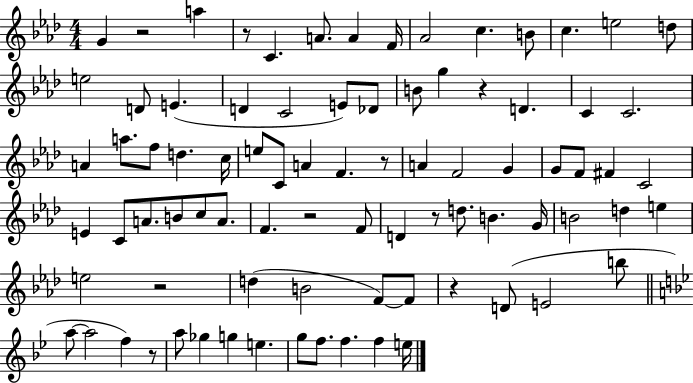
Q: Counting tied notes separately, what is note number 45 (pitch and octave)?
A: C5